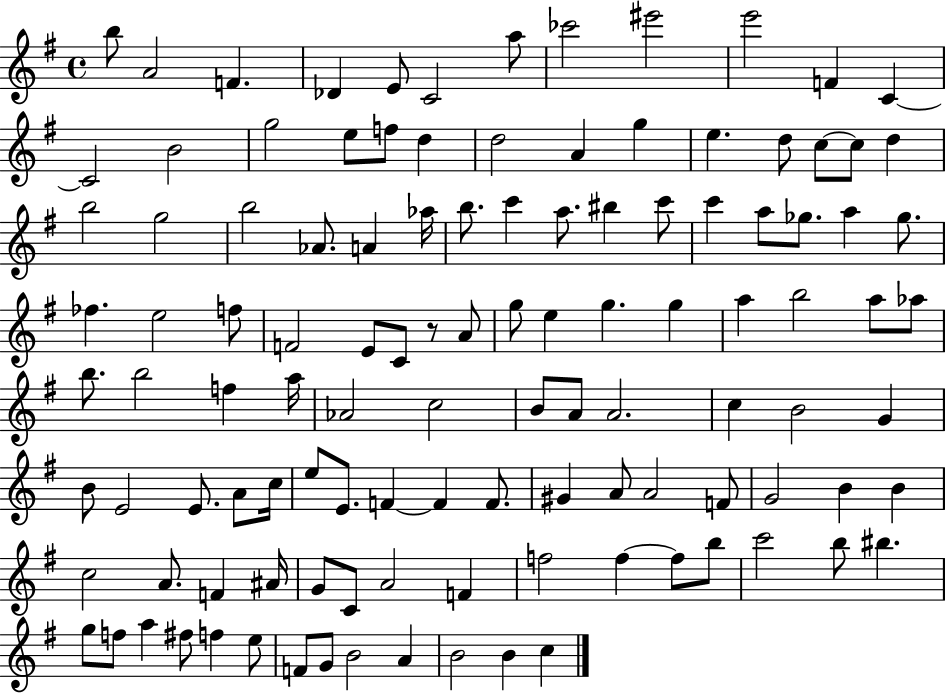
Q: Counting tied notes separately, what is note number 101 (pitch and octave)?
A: B#5